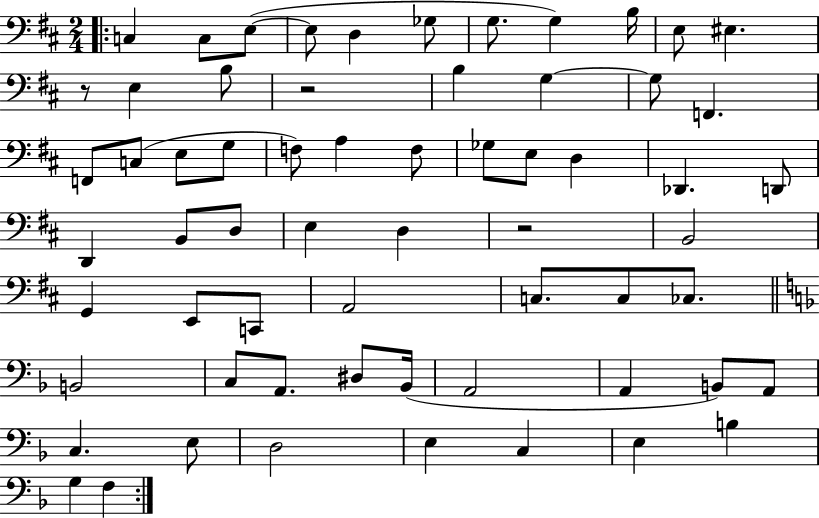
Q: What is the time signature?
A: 2/4